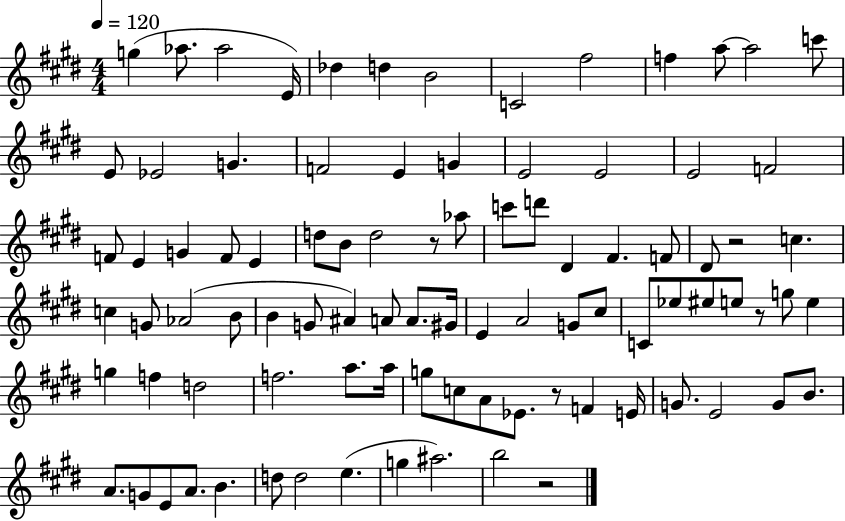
G5/q Ab5/e. Ab5/h E4/s Db5/q D5/q B4/h C4/h F#5/h F5/q A5/e A5/h C6/e E4/e Eb4/h G4/q. F4/h E4/q G4/q E4/h E4/h E4/h F4/h F4/e E4/q G4/q F4/e E4/q D5/e B4/e D5/h R/e Ab5/e C6/e D6/e D#4/q F#4/q. F4/e D#4/e R/h C5/q. C5/q G4/e Ab4/h B4/e B4/q G4/e A#4/q A4/e A4/e. G#4/s E4/q A4/h G4/e C#5/e C4/e Eb5/e E#5/e E5/e R/e G5/e E5/q G5/q F5/q D5/h F5/h. A5/e. A5/s G5/e C5/e A4/e Eb4/e. R/e F4/q E4/s G4/e. E4/h G4/e B4/e. A4/e. G4/e E4/e A4/e. B4/q. D5/e D5/h E5/q. G5/q A#5/h. B5/h R/h